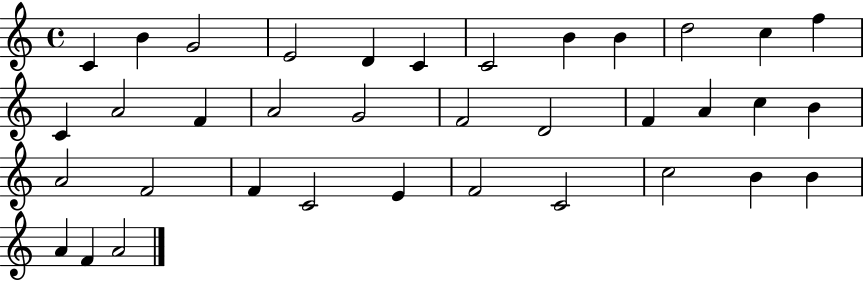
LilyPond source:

{
  \clef treble
  \time 4/4
  \defaultTimeSignature
  \key c \major
  c'4 b'4 g'2 | e'2 d'4 c'4 | c'2 b'4 b'4 | d''2 c''4 f''4 | \break c'4 a'2 f'4 | a'2 g'2 | f'2 d'2 | f'4 a'4 c''4 b'4 | \break a'2 f'2 | f'4 c'2 e'4 | f'2 c'2 | c''2 b'4 b'4 | \break a'4 f'4 a'2 | \bar "|."
}